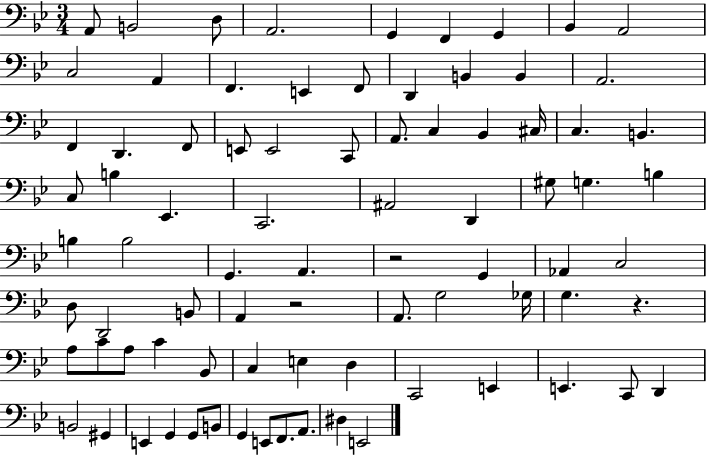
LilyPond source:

{
  \clef bass
  \numericTimeSignature
  \time 3/4
  \key bes \major
  a,8 b,2 d8 | a,2. | g,4 f,4 g,4 | bes,4 a,2 | \break c2 a,4 | f,4. e,4 f,8 | d,4 b,4 b,4 | a,2. | \break f,4 d,4. f,8 | e,8 e,2 c,8 | a,8. c4 bes,4 cis16 | c4. b,4. | \break c8 b4 ees,4. | c,2. | ais,2 d,4 | gis8 g4. b4 | \break b4 b2 | g,4. a,4. | r2 g,4 | aes,4 c2 | \break d8 d,2 b,8 | a,4 r2 | a,8. g2 ges16 | g4. r4. | \break a8 c'8 a8 c'4 bes,8 | c4 e4 d4 | c,2 e,4 | e,4. c,8 d,4 | \break b,2 gis,4 | e,4 g,4 g,8 b,8 | g,4 e,8 f,8. a,8. | dis4 e,2 | \break \bar "|."
}